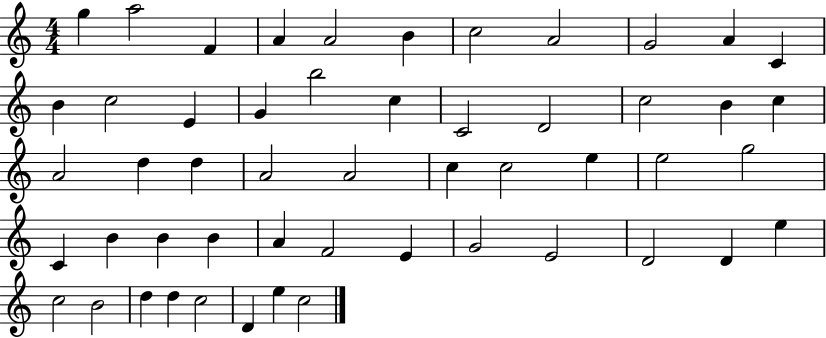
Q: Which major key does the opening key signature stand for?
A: C major